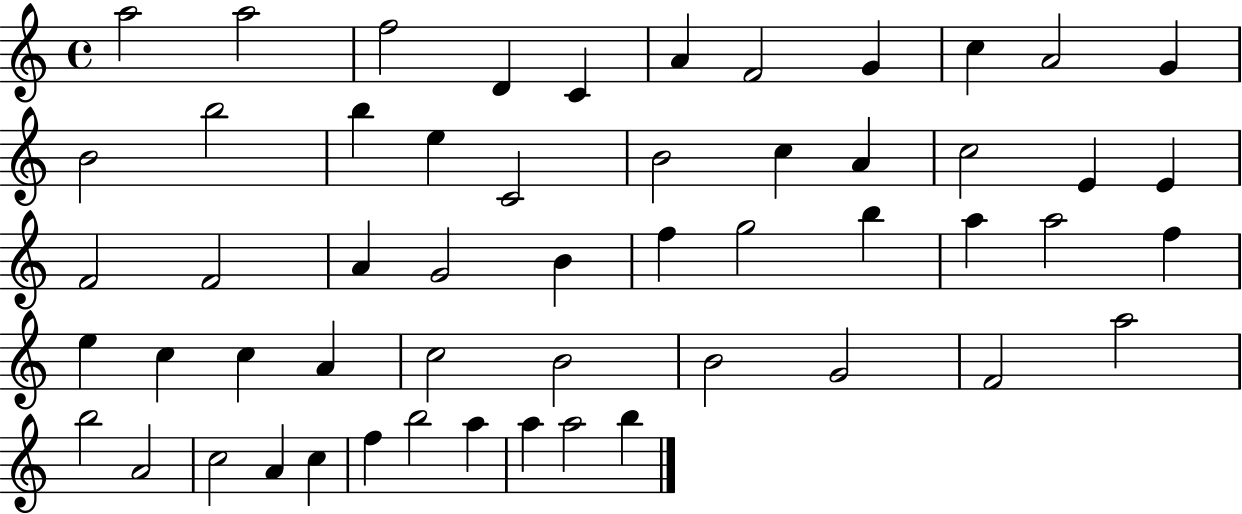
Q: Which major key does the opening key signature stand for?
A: C major